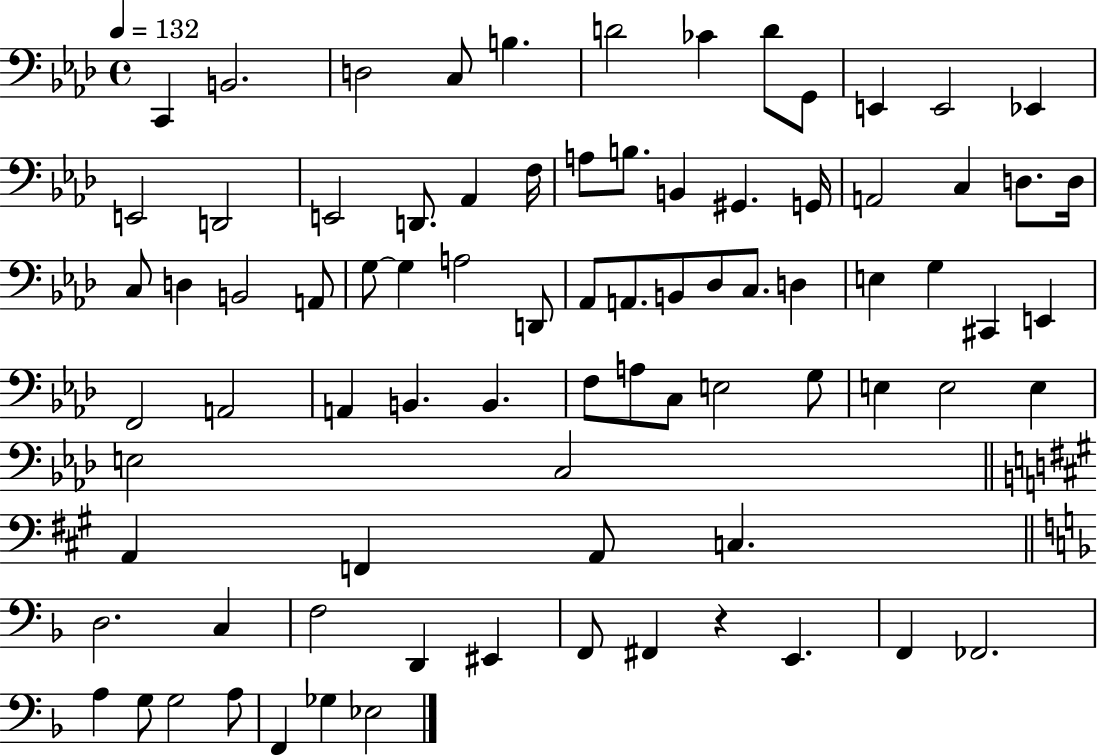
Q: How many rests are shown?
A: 1